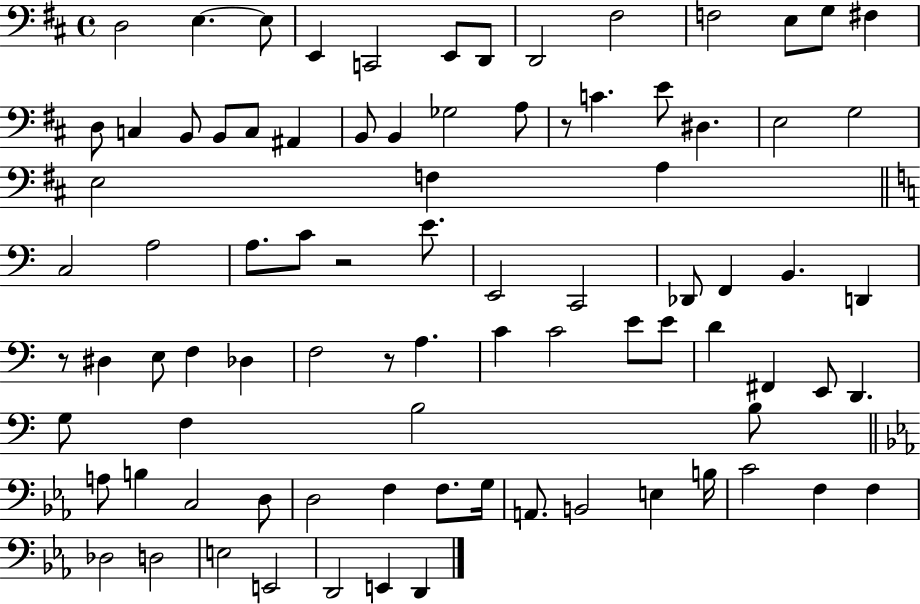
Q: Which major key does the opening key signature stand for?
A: D major